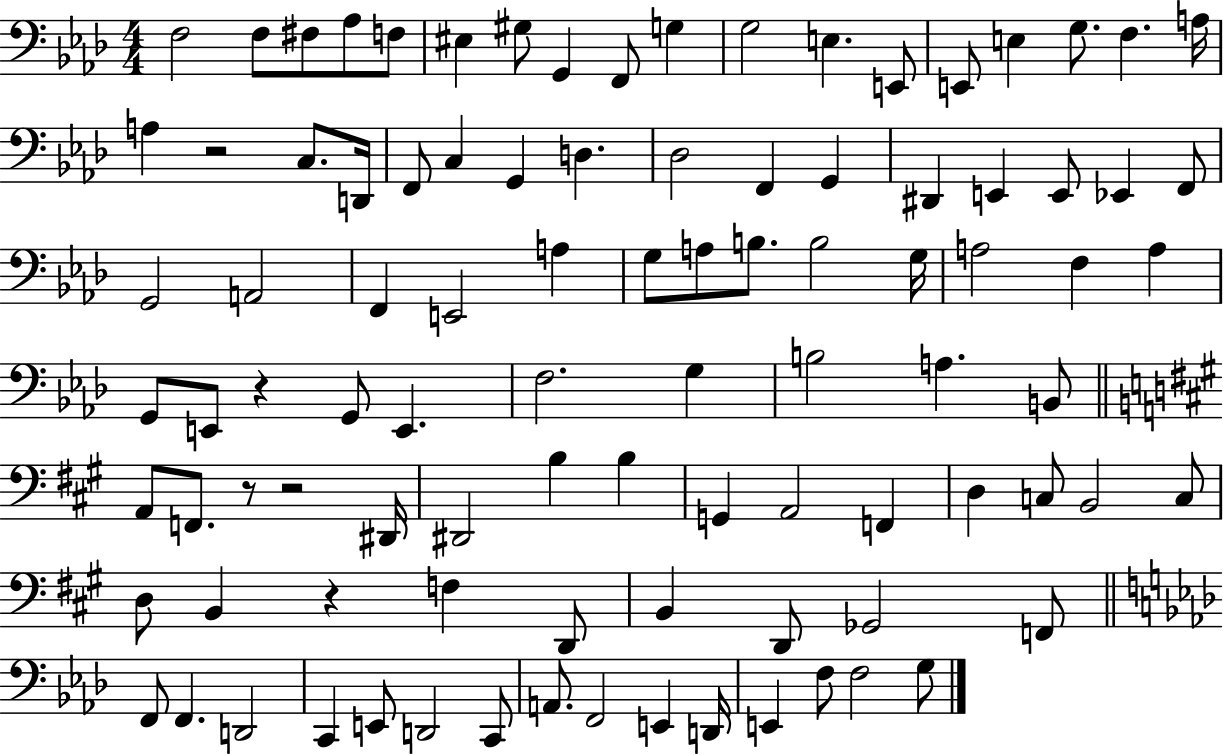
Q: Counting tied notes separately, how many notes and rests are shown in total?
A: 96